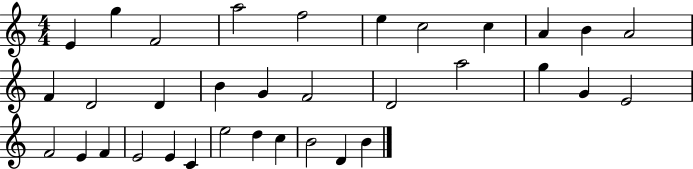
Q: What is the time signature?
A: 4/4